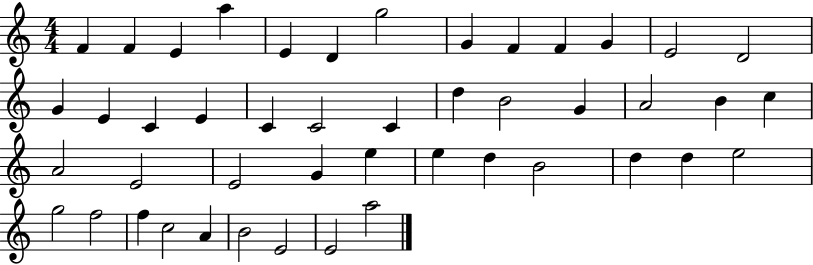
X:1
T:
M:4/4
L:1/8
K:C
F2 F2 E2 a2 | E2 D2 g4 | G2 F2 F2 G2 | E4 D4 |
G2 E2 C2 E2 | C2 C4 C2 | d2 B4 G2 | A4 B2 c2 |
A4 E4 | E4 G2 e2 | e2 d2 B4 | d2 d2 e4 |
g4 f4 | f2 c4 A2 | B4 E4 | E4 a4 |]